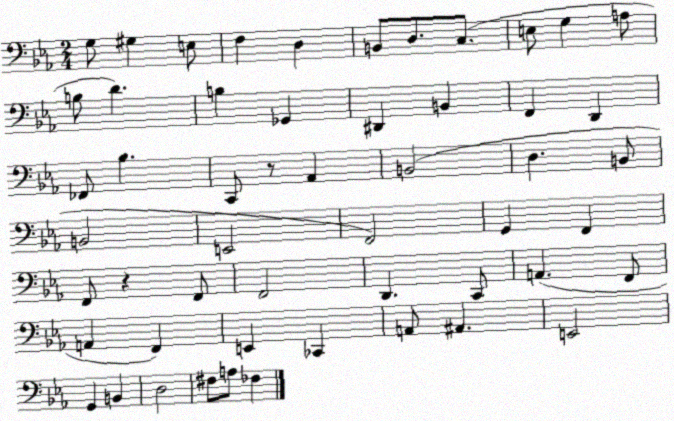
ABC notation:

X:1
T:
M:2/4
L:1/8
K:Eb clef=bass
G, ^G,2 =E, | F,2 D,2 | =B,, D,3/2 (C,3/2 | =E, G,2 =A, |
=B, D3) | =B,2 _G,,2 | ^D,,2 =B,,2 | F,,2 D,,2 |
_F,, B,3 | C,, z A,,2 | (=B,,4 | D,3 =B,, |
=B,,4 | =E,,4 | F,,4) | G,,2 F,,2 |
F,, z2 F,, | F,,4 | D,,3 C,, | (=A,,3 F,, |
=A,,2 F,,2) | =E,,2 _C,,2 | =A,, ^A,,3 | =E,,4 |
G,,2 =B,,2 | D,4 | ^F, =A, _F,2 |]